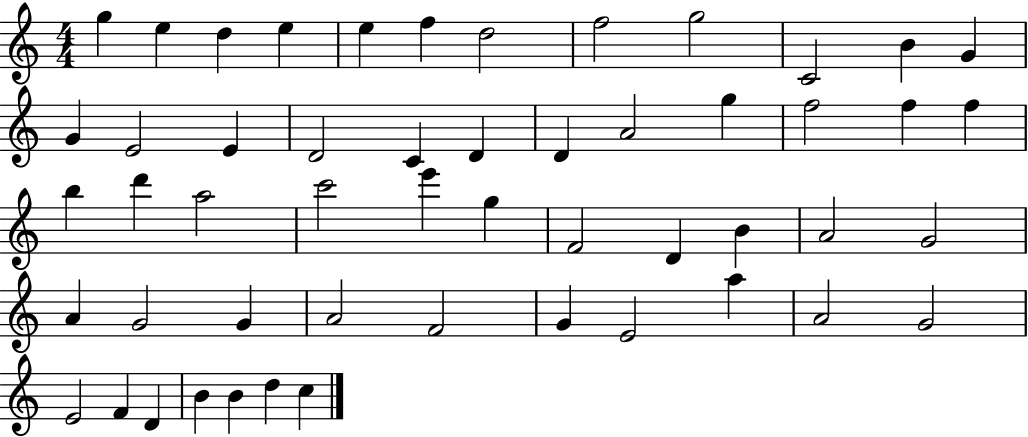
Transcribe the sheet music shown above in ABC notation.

X:1
T:
M:4/4
L:1/8
K:C
g2 e2 d2 e2 | e2 f2 d4 | f4 g4 | C4 B2 G2 |
G2 E4 E2 | D4 C2 D2 | D2 A4 g2 | f4 f2 f2 |
b2 d'2 a4 | c'4 e'2 g2 | F4 D2 B2 | A4 G4 |
A2 G4 G2 | A4 F4 | G2 E4 a2 | A4 G4 |
E4 F2 D2 | B2 B2 d2 c2 |]